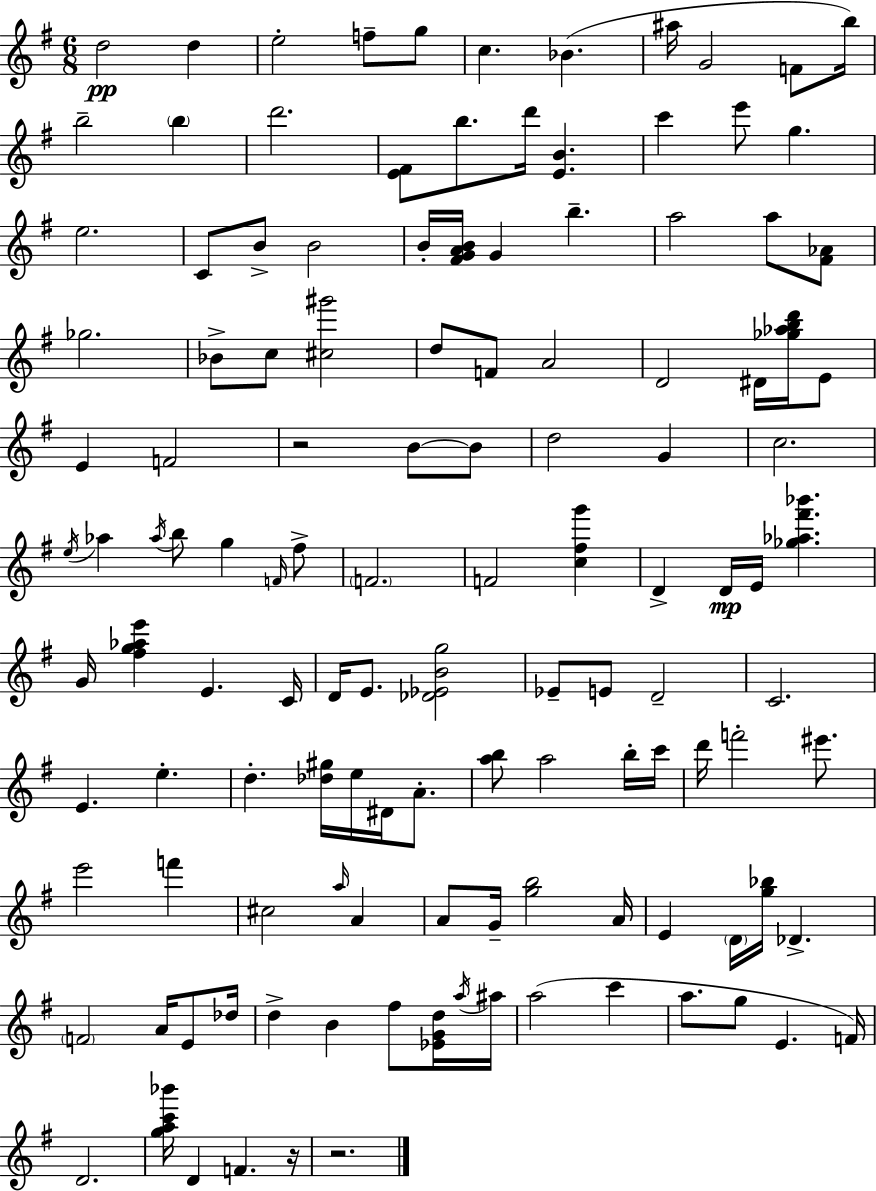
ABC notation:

X:1
T:
M:6/8
L:1/8
K:G
!pp!d4 d2 | .e4 !tenuto!=f g | c3 (_B3 | ^a/2 G4 =F b/2) |
!tenuto!b4 b2 | d'6 | [EF] b3/2 d'/2 [EB]3 | c'2 e' g3 |
e6 | C !accent!B B4 | .B/2 [FGAB]/2 G2 !tenuto!b3 | a4 a [F_A] |
_g6 | !accent!_B c [^c^g']4 | d =F A4 | D4 ^D/2 [_g_ab=d']/2 E |
E2 =F4 | z4 B- B | d4 G2 | c6 |
{/e/2} _a2 {/_a/2} b g2 {=F/2} !accent!^f | =F6 | =F4 [c^fg']2 | !accent!D2 !mp!D/2 E/2 [_g_af'_b']3 |
G/2 [fg_ae']2 E3 C/2 | D/2 E3/2 [_D_EBg]4 | !tenuto!_E =E !tenuto!D4 | C6 |
E3 .e3 | .d3 [_d^g]/2 e/2 ^D/2 .A3/2 | [ab] a4 .b/2 c'/2 | d'/2 .=f'4 ^e'3/2 |
e'4 =f'2 | ^c4 {a/2} A2 | A !tenuto!G/2 [gb]4 A/2 | E2 D/2 [g_b]/2 !accent!_D3 |
=F4 A/2 E _d/2 | !accent!d2 B2 f [_EGd]/2 {/a/2} ^a/2 | (a4 c'2 | a3/2 g E3 =F/2) |
D6 | [gac'_b']/2 D2 =F3 z/2 | z6 |]